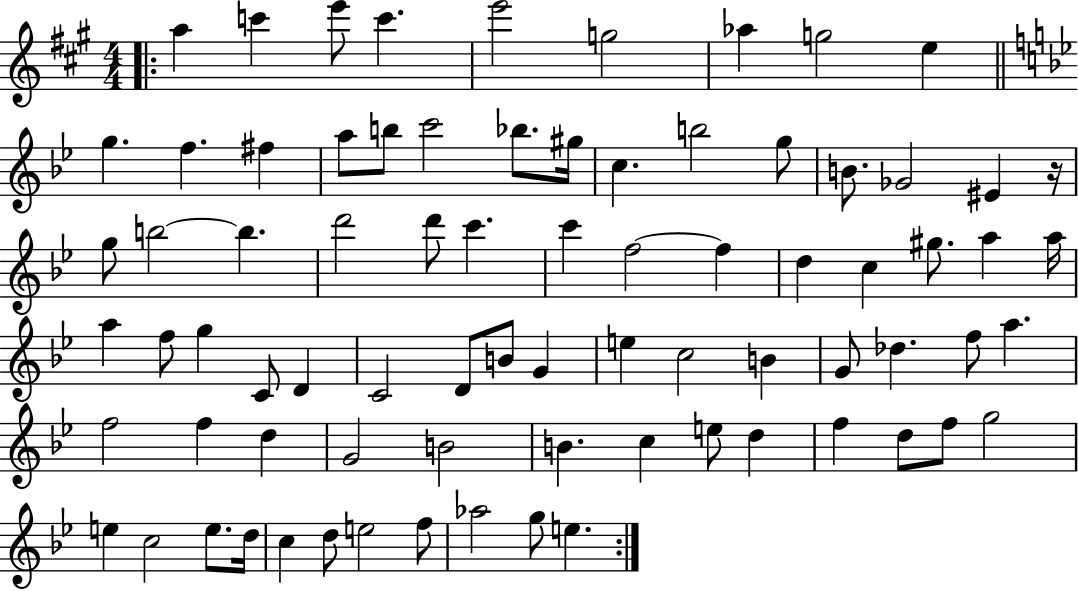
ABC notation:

X:1
T:
M:4/4
L:1/8
K:A
|: a2 =c'2 e' =c'3 | e'4 =g4 | _a2 =g4 e2 ||
K:Gm
g3 f3 ^f2 | a =b c'4 _b3/2 ^g/2 | c3 =b4 g | =B3/2 _G4 ^E2 z/2 |
g =b4- =b3 | d'4 d' c'3 | c'2 f4- f2 | d2 c2 ^g3/2 a2 a/2 |
a2 f g2 C D2 | C4 D =B G2 | =e2 c4 =B2 | G _d3 f a3 |
f4 f2 d2 | G4 =B4 | =B3 c2 =e d2 | f2 d f g4 |
=e2 c4 =e3/2 d/2 | c2 d =e4 f | _a4 g =e3 :|